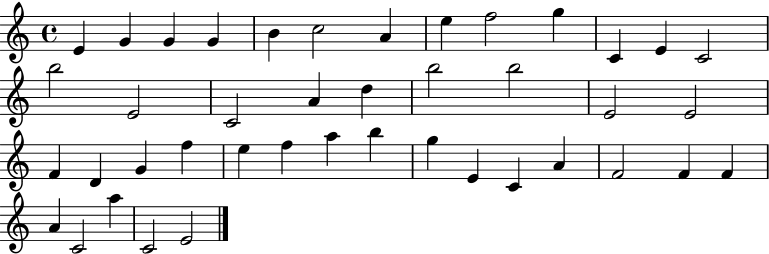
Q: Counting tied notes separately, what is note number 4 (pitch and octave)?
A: G4